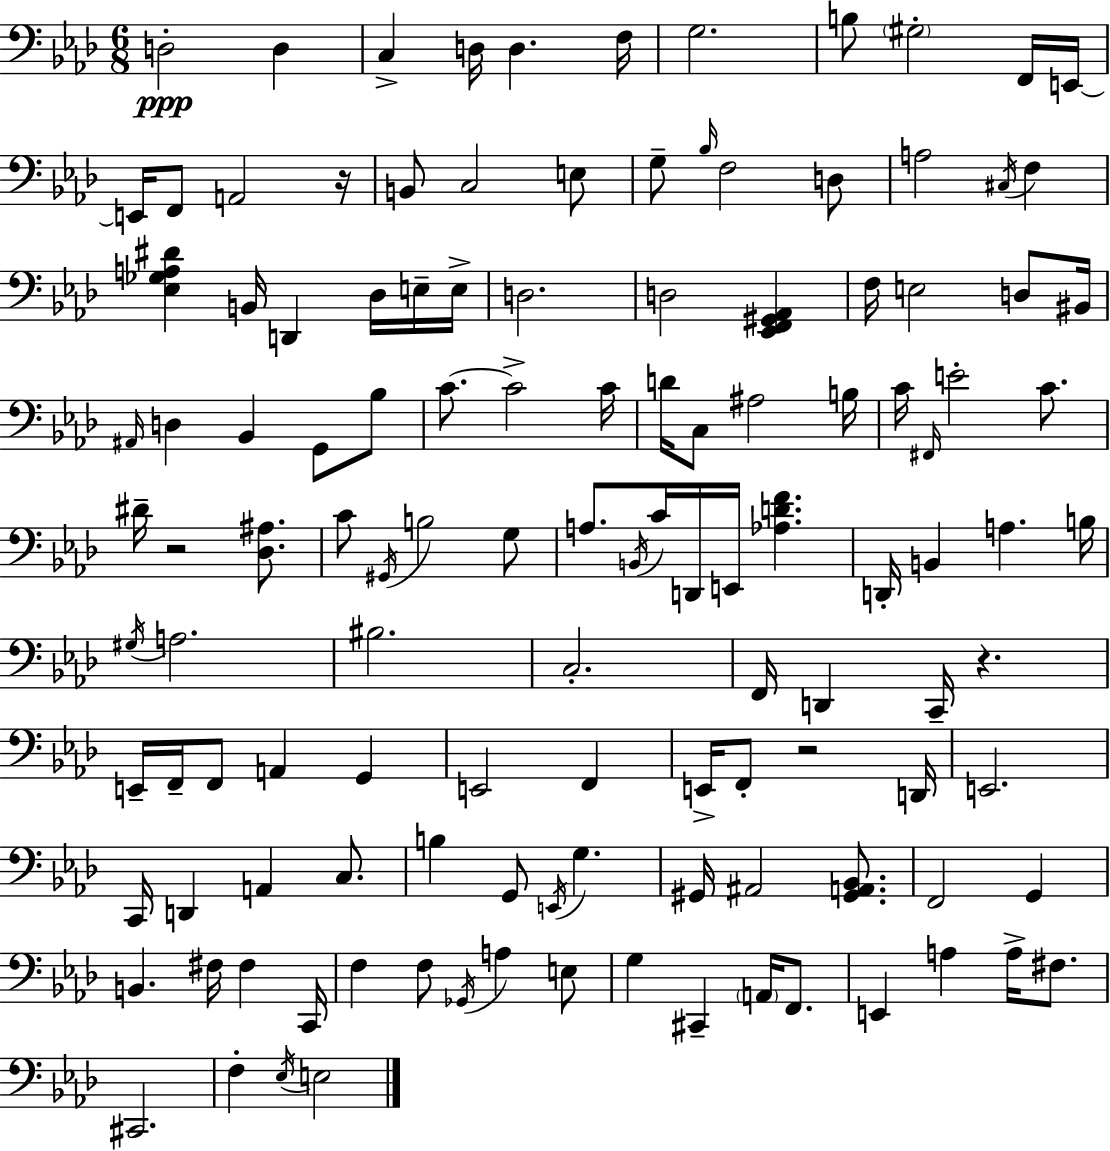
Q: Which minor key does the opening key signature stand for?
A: F minor